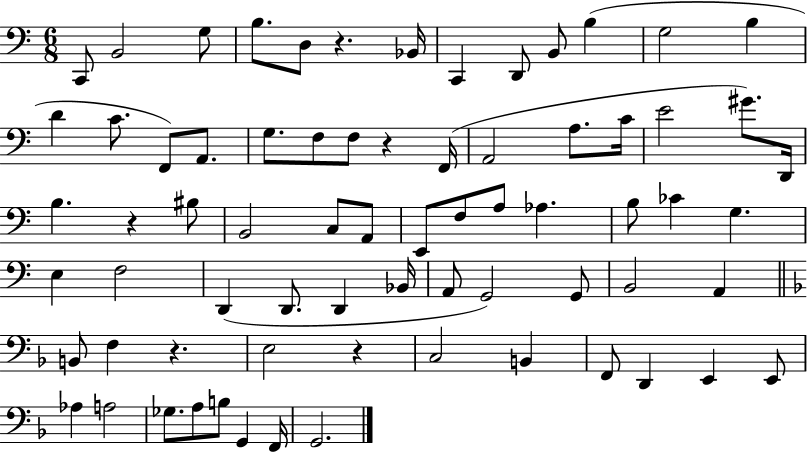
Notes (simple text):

C2/e B2/h G3/e B3/e. D3/e R/q. Bb2/s C2/q D2/e B2/e B3/q G3/h B3/q D4/q C4/e. F2/e A2/e. G3/e. F3/e F3/e R/q F2/s A2/h A3/e. C4/s E4/h G#4/e. D2/s B3/q. R/q B#3/e B2/h C3/e A2/e E2/e F3/e A3/e Ab3/q. B3/e Cb4/q G3/q. E3/q F3/h D2/q D2/e. D2/q Bb2/s A2/e G2/h G2/e B2/h A2/q B2/e F3/q R/q. E3/h R/q C3/h B2/q F2/e D2/q E2/q E2/e Ab3/q A3/h Gb3/e. A3/e B3/e G2/q F2/s G2/h.